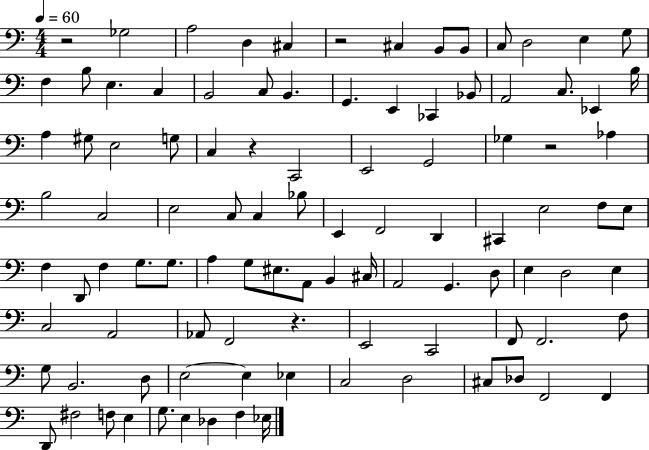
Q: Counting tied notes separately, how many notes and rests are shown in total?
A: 101